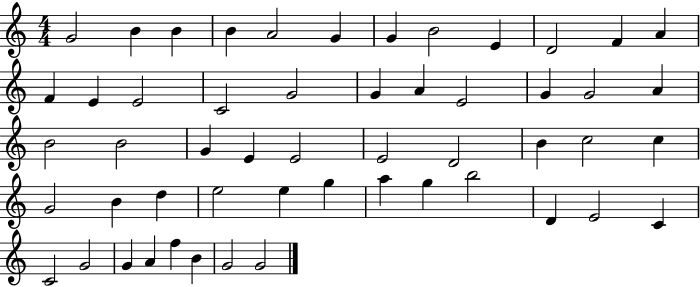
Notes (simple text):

G4/h B4/q B4/q B4/q A4/h G4/q G4/q B4/h E4/q D4/h F4/q A4/q F4/q E4/q E4/h C4/h G4/h G4/q A4/q E4/h G4/q G4/h A4/q B4/h B4/h G4/q E4/q E4/h E4/h D4/h B4/q C5/h C5/q G4/h B4/q D5/q E5/h E5/q G5/q A5/q G5/q B5/h D4/q E4/h C4/q C4/h G4/h G4/q A4/q F5/q B4/q G4/h G4/h